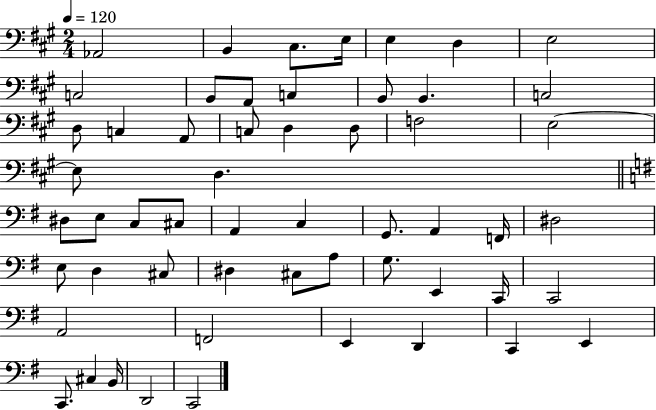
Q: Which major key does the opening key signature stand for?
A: A major